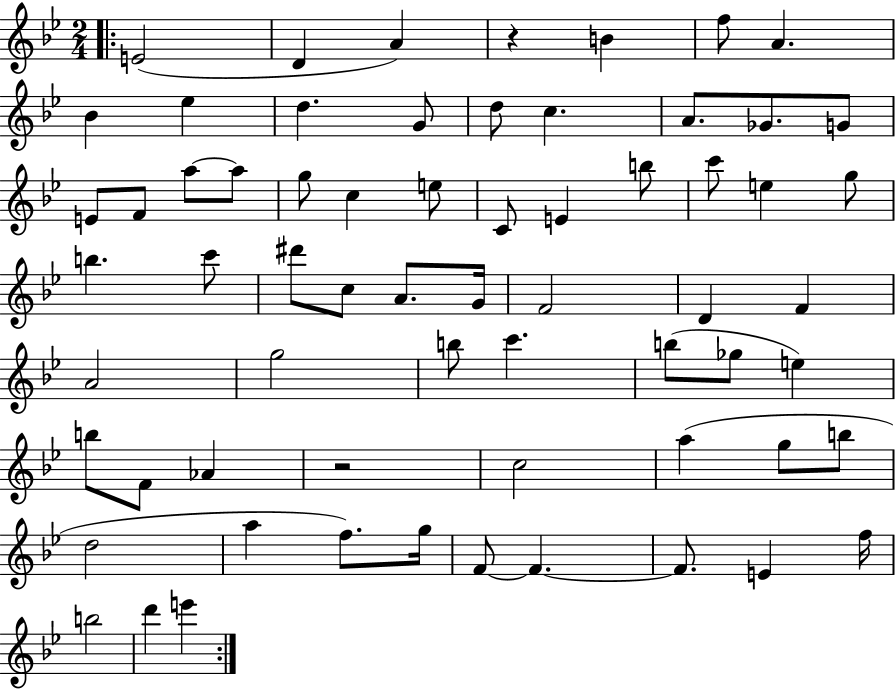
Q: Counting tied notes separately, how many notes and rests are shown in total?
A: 65